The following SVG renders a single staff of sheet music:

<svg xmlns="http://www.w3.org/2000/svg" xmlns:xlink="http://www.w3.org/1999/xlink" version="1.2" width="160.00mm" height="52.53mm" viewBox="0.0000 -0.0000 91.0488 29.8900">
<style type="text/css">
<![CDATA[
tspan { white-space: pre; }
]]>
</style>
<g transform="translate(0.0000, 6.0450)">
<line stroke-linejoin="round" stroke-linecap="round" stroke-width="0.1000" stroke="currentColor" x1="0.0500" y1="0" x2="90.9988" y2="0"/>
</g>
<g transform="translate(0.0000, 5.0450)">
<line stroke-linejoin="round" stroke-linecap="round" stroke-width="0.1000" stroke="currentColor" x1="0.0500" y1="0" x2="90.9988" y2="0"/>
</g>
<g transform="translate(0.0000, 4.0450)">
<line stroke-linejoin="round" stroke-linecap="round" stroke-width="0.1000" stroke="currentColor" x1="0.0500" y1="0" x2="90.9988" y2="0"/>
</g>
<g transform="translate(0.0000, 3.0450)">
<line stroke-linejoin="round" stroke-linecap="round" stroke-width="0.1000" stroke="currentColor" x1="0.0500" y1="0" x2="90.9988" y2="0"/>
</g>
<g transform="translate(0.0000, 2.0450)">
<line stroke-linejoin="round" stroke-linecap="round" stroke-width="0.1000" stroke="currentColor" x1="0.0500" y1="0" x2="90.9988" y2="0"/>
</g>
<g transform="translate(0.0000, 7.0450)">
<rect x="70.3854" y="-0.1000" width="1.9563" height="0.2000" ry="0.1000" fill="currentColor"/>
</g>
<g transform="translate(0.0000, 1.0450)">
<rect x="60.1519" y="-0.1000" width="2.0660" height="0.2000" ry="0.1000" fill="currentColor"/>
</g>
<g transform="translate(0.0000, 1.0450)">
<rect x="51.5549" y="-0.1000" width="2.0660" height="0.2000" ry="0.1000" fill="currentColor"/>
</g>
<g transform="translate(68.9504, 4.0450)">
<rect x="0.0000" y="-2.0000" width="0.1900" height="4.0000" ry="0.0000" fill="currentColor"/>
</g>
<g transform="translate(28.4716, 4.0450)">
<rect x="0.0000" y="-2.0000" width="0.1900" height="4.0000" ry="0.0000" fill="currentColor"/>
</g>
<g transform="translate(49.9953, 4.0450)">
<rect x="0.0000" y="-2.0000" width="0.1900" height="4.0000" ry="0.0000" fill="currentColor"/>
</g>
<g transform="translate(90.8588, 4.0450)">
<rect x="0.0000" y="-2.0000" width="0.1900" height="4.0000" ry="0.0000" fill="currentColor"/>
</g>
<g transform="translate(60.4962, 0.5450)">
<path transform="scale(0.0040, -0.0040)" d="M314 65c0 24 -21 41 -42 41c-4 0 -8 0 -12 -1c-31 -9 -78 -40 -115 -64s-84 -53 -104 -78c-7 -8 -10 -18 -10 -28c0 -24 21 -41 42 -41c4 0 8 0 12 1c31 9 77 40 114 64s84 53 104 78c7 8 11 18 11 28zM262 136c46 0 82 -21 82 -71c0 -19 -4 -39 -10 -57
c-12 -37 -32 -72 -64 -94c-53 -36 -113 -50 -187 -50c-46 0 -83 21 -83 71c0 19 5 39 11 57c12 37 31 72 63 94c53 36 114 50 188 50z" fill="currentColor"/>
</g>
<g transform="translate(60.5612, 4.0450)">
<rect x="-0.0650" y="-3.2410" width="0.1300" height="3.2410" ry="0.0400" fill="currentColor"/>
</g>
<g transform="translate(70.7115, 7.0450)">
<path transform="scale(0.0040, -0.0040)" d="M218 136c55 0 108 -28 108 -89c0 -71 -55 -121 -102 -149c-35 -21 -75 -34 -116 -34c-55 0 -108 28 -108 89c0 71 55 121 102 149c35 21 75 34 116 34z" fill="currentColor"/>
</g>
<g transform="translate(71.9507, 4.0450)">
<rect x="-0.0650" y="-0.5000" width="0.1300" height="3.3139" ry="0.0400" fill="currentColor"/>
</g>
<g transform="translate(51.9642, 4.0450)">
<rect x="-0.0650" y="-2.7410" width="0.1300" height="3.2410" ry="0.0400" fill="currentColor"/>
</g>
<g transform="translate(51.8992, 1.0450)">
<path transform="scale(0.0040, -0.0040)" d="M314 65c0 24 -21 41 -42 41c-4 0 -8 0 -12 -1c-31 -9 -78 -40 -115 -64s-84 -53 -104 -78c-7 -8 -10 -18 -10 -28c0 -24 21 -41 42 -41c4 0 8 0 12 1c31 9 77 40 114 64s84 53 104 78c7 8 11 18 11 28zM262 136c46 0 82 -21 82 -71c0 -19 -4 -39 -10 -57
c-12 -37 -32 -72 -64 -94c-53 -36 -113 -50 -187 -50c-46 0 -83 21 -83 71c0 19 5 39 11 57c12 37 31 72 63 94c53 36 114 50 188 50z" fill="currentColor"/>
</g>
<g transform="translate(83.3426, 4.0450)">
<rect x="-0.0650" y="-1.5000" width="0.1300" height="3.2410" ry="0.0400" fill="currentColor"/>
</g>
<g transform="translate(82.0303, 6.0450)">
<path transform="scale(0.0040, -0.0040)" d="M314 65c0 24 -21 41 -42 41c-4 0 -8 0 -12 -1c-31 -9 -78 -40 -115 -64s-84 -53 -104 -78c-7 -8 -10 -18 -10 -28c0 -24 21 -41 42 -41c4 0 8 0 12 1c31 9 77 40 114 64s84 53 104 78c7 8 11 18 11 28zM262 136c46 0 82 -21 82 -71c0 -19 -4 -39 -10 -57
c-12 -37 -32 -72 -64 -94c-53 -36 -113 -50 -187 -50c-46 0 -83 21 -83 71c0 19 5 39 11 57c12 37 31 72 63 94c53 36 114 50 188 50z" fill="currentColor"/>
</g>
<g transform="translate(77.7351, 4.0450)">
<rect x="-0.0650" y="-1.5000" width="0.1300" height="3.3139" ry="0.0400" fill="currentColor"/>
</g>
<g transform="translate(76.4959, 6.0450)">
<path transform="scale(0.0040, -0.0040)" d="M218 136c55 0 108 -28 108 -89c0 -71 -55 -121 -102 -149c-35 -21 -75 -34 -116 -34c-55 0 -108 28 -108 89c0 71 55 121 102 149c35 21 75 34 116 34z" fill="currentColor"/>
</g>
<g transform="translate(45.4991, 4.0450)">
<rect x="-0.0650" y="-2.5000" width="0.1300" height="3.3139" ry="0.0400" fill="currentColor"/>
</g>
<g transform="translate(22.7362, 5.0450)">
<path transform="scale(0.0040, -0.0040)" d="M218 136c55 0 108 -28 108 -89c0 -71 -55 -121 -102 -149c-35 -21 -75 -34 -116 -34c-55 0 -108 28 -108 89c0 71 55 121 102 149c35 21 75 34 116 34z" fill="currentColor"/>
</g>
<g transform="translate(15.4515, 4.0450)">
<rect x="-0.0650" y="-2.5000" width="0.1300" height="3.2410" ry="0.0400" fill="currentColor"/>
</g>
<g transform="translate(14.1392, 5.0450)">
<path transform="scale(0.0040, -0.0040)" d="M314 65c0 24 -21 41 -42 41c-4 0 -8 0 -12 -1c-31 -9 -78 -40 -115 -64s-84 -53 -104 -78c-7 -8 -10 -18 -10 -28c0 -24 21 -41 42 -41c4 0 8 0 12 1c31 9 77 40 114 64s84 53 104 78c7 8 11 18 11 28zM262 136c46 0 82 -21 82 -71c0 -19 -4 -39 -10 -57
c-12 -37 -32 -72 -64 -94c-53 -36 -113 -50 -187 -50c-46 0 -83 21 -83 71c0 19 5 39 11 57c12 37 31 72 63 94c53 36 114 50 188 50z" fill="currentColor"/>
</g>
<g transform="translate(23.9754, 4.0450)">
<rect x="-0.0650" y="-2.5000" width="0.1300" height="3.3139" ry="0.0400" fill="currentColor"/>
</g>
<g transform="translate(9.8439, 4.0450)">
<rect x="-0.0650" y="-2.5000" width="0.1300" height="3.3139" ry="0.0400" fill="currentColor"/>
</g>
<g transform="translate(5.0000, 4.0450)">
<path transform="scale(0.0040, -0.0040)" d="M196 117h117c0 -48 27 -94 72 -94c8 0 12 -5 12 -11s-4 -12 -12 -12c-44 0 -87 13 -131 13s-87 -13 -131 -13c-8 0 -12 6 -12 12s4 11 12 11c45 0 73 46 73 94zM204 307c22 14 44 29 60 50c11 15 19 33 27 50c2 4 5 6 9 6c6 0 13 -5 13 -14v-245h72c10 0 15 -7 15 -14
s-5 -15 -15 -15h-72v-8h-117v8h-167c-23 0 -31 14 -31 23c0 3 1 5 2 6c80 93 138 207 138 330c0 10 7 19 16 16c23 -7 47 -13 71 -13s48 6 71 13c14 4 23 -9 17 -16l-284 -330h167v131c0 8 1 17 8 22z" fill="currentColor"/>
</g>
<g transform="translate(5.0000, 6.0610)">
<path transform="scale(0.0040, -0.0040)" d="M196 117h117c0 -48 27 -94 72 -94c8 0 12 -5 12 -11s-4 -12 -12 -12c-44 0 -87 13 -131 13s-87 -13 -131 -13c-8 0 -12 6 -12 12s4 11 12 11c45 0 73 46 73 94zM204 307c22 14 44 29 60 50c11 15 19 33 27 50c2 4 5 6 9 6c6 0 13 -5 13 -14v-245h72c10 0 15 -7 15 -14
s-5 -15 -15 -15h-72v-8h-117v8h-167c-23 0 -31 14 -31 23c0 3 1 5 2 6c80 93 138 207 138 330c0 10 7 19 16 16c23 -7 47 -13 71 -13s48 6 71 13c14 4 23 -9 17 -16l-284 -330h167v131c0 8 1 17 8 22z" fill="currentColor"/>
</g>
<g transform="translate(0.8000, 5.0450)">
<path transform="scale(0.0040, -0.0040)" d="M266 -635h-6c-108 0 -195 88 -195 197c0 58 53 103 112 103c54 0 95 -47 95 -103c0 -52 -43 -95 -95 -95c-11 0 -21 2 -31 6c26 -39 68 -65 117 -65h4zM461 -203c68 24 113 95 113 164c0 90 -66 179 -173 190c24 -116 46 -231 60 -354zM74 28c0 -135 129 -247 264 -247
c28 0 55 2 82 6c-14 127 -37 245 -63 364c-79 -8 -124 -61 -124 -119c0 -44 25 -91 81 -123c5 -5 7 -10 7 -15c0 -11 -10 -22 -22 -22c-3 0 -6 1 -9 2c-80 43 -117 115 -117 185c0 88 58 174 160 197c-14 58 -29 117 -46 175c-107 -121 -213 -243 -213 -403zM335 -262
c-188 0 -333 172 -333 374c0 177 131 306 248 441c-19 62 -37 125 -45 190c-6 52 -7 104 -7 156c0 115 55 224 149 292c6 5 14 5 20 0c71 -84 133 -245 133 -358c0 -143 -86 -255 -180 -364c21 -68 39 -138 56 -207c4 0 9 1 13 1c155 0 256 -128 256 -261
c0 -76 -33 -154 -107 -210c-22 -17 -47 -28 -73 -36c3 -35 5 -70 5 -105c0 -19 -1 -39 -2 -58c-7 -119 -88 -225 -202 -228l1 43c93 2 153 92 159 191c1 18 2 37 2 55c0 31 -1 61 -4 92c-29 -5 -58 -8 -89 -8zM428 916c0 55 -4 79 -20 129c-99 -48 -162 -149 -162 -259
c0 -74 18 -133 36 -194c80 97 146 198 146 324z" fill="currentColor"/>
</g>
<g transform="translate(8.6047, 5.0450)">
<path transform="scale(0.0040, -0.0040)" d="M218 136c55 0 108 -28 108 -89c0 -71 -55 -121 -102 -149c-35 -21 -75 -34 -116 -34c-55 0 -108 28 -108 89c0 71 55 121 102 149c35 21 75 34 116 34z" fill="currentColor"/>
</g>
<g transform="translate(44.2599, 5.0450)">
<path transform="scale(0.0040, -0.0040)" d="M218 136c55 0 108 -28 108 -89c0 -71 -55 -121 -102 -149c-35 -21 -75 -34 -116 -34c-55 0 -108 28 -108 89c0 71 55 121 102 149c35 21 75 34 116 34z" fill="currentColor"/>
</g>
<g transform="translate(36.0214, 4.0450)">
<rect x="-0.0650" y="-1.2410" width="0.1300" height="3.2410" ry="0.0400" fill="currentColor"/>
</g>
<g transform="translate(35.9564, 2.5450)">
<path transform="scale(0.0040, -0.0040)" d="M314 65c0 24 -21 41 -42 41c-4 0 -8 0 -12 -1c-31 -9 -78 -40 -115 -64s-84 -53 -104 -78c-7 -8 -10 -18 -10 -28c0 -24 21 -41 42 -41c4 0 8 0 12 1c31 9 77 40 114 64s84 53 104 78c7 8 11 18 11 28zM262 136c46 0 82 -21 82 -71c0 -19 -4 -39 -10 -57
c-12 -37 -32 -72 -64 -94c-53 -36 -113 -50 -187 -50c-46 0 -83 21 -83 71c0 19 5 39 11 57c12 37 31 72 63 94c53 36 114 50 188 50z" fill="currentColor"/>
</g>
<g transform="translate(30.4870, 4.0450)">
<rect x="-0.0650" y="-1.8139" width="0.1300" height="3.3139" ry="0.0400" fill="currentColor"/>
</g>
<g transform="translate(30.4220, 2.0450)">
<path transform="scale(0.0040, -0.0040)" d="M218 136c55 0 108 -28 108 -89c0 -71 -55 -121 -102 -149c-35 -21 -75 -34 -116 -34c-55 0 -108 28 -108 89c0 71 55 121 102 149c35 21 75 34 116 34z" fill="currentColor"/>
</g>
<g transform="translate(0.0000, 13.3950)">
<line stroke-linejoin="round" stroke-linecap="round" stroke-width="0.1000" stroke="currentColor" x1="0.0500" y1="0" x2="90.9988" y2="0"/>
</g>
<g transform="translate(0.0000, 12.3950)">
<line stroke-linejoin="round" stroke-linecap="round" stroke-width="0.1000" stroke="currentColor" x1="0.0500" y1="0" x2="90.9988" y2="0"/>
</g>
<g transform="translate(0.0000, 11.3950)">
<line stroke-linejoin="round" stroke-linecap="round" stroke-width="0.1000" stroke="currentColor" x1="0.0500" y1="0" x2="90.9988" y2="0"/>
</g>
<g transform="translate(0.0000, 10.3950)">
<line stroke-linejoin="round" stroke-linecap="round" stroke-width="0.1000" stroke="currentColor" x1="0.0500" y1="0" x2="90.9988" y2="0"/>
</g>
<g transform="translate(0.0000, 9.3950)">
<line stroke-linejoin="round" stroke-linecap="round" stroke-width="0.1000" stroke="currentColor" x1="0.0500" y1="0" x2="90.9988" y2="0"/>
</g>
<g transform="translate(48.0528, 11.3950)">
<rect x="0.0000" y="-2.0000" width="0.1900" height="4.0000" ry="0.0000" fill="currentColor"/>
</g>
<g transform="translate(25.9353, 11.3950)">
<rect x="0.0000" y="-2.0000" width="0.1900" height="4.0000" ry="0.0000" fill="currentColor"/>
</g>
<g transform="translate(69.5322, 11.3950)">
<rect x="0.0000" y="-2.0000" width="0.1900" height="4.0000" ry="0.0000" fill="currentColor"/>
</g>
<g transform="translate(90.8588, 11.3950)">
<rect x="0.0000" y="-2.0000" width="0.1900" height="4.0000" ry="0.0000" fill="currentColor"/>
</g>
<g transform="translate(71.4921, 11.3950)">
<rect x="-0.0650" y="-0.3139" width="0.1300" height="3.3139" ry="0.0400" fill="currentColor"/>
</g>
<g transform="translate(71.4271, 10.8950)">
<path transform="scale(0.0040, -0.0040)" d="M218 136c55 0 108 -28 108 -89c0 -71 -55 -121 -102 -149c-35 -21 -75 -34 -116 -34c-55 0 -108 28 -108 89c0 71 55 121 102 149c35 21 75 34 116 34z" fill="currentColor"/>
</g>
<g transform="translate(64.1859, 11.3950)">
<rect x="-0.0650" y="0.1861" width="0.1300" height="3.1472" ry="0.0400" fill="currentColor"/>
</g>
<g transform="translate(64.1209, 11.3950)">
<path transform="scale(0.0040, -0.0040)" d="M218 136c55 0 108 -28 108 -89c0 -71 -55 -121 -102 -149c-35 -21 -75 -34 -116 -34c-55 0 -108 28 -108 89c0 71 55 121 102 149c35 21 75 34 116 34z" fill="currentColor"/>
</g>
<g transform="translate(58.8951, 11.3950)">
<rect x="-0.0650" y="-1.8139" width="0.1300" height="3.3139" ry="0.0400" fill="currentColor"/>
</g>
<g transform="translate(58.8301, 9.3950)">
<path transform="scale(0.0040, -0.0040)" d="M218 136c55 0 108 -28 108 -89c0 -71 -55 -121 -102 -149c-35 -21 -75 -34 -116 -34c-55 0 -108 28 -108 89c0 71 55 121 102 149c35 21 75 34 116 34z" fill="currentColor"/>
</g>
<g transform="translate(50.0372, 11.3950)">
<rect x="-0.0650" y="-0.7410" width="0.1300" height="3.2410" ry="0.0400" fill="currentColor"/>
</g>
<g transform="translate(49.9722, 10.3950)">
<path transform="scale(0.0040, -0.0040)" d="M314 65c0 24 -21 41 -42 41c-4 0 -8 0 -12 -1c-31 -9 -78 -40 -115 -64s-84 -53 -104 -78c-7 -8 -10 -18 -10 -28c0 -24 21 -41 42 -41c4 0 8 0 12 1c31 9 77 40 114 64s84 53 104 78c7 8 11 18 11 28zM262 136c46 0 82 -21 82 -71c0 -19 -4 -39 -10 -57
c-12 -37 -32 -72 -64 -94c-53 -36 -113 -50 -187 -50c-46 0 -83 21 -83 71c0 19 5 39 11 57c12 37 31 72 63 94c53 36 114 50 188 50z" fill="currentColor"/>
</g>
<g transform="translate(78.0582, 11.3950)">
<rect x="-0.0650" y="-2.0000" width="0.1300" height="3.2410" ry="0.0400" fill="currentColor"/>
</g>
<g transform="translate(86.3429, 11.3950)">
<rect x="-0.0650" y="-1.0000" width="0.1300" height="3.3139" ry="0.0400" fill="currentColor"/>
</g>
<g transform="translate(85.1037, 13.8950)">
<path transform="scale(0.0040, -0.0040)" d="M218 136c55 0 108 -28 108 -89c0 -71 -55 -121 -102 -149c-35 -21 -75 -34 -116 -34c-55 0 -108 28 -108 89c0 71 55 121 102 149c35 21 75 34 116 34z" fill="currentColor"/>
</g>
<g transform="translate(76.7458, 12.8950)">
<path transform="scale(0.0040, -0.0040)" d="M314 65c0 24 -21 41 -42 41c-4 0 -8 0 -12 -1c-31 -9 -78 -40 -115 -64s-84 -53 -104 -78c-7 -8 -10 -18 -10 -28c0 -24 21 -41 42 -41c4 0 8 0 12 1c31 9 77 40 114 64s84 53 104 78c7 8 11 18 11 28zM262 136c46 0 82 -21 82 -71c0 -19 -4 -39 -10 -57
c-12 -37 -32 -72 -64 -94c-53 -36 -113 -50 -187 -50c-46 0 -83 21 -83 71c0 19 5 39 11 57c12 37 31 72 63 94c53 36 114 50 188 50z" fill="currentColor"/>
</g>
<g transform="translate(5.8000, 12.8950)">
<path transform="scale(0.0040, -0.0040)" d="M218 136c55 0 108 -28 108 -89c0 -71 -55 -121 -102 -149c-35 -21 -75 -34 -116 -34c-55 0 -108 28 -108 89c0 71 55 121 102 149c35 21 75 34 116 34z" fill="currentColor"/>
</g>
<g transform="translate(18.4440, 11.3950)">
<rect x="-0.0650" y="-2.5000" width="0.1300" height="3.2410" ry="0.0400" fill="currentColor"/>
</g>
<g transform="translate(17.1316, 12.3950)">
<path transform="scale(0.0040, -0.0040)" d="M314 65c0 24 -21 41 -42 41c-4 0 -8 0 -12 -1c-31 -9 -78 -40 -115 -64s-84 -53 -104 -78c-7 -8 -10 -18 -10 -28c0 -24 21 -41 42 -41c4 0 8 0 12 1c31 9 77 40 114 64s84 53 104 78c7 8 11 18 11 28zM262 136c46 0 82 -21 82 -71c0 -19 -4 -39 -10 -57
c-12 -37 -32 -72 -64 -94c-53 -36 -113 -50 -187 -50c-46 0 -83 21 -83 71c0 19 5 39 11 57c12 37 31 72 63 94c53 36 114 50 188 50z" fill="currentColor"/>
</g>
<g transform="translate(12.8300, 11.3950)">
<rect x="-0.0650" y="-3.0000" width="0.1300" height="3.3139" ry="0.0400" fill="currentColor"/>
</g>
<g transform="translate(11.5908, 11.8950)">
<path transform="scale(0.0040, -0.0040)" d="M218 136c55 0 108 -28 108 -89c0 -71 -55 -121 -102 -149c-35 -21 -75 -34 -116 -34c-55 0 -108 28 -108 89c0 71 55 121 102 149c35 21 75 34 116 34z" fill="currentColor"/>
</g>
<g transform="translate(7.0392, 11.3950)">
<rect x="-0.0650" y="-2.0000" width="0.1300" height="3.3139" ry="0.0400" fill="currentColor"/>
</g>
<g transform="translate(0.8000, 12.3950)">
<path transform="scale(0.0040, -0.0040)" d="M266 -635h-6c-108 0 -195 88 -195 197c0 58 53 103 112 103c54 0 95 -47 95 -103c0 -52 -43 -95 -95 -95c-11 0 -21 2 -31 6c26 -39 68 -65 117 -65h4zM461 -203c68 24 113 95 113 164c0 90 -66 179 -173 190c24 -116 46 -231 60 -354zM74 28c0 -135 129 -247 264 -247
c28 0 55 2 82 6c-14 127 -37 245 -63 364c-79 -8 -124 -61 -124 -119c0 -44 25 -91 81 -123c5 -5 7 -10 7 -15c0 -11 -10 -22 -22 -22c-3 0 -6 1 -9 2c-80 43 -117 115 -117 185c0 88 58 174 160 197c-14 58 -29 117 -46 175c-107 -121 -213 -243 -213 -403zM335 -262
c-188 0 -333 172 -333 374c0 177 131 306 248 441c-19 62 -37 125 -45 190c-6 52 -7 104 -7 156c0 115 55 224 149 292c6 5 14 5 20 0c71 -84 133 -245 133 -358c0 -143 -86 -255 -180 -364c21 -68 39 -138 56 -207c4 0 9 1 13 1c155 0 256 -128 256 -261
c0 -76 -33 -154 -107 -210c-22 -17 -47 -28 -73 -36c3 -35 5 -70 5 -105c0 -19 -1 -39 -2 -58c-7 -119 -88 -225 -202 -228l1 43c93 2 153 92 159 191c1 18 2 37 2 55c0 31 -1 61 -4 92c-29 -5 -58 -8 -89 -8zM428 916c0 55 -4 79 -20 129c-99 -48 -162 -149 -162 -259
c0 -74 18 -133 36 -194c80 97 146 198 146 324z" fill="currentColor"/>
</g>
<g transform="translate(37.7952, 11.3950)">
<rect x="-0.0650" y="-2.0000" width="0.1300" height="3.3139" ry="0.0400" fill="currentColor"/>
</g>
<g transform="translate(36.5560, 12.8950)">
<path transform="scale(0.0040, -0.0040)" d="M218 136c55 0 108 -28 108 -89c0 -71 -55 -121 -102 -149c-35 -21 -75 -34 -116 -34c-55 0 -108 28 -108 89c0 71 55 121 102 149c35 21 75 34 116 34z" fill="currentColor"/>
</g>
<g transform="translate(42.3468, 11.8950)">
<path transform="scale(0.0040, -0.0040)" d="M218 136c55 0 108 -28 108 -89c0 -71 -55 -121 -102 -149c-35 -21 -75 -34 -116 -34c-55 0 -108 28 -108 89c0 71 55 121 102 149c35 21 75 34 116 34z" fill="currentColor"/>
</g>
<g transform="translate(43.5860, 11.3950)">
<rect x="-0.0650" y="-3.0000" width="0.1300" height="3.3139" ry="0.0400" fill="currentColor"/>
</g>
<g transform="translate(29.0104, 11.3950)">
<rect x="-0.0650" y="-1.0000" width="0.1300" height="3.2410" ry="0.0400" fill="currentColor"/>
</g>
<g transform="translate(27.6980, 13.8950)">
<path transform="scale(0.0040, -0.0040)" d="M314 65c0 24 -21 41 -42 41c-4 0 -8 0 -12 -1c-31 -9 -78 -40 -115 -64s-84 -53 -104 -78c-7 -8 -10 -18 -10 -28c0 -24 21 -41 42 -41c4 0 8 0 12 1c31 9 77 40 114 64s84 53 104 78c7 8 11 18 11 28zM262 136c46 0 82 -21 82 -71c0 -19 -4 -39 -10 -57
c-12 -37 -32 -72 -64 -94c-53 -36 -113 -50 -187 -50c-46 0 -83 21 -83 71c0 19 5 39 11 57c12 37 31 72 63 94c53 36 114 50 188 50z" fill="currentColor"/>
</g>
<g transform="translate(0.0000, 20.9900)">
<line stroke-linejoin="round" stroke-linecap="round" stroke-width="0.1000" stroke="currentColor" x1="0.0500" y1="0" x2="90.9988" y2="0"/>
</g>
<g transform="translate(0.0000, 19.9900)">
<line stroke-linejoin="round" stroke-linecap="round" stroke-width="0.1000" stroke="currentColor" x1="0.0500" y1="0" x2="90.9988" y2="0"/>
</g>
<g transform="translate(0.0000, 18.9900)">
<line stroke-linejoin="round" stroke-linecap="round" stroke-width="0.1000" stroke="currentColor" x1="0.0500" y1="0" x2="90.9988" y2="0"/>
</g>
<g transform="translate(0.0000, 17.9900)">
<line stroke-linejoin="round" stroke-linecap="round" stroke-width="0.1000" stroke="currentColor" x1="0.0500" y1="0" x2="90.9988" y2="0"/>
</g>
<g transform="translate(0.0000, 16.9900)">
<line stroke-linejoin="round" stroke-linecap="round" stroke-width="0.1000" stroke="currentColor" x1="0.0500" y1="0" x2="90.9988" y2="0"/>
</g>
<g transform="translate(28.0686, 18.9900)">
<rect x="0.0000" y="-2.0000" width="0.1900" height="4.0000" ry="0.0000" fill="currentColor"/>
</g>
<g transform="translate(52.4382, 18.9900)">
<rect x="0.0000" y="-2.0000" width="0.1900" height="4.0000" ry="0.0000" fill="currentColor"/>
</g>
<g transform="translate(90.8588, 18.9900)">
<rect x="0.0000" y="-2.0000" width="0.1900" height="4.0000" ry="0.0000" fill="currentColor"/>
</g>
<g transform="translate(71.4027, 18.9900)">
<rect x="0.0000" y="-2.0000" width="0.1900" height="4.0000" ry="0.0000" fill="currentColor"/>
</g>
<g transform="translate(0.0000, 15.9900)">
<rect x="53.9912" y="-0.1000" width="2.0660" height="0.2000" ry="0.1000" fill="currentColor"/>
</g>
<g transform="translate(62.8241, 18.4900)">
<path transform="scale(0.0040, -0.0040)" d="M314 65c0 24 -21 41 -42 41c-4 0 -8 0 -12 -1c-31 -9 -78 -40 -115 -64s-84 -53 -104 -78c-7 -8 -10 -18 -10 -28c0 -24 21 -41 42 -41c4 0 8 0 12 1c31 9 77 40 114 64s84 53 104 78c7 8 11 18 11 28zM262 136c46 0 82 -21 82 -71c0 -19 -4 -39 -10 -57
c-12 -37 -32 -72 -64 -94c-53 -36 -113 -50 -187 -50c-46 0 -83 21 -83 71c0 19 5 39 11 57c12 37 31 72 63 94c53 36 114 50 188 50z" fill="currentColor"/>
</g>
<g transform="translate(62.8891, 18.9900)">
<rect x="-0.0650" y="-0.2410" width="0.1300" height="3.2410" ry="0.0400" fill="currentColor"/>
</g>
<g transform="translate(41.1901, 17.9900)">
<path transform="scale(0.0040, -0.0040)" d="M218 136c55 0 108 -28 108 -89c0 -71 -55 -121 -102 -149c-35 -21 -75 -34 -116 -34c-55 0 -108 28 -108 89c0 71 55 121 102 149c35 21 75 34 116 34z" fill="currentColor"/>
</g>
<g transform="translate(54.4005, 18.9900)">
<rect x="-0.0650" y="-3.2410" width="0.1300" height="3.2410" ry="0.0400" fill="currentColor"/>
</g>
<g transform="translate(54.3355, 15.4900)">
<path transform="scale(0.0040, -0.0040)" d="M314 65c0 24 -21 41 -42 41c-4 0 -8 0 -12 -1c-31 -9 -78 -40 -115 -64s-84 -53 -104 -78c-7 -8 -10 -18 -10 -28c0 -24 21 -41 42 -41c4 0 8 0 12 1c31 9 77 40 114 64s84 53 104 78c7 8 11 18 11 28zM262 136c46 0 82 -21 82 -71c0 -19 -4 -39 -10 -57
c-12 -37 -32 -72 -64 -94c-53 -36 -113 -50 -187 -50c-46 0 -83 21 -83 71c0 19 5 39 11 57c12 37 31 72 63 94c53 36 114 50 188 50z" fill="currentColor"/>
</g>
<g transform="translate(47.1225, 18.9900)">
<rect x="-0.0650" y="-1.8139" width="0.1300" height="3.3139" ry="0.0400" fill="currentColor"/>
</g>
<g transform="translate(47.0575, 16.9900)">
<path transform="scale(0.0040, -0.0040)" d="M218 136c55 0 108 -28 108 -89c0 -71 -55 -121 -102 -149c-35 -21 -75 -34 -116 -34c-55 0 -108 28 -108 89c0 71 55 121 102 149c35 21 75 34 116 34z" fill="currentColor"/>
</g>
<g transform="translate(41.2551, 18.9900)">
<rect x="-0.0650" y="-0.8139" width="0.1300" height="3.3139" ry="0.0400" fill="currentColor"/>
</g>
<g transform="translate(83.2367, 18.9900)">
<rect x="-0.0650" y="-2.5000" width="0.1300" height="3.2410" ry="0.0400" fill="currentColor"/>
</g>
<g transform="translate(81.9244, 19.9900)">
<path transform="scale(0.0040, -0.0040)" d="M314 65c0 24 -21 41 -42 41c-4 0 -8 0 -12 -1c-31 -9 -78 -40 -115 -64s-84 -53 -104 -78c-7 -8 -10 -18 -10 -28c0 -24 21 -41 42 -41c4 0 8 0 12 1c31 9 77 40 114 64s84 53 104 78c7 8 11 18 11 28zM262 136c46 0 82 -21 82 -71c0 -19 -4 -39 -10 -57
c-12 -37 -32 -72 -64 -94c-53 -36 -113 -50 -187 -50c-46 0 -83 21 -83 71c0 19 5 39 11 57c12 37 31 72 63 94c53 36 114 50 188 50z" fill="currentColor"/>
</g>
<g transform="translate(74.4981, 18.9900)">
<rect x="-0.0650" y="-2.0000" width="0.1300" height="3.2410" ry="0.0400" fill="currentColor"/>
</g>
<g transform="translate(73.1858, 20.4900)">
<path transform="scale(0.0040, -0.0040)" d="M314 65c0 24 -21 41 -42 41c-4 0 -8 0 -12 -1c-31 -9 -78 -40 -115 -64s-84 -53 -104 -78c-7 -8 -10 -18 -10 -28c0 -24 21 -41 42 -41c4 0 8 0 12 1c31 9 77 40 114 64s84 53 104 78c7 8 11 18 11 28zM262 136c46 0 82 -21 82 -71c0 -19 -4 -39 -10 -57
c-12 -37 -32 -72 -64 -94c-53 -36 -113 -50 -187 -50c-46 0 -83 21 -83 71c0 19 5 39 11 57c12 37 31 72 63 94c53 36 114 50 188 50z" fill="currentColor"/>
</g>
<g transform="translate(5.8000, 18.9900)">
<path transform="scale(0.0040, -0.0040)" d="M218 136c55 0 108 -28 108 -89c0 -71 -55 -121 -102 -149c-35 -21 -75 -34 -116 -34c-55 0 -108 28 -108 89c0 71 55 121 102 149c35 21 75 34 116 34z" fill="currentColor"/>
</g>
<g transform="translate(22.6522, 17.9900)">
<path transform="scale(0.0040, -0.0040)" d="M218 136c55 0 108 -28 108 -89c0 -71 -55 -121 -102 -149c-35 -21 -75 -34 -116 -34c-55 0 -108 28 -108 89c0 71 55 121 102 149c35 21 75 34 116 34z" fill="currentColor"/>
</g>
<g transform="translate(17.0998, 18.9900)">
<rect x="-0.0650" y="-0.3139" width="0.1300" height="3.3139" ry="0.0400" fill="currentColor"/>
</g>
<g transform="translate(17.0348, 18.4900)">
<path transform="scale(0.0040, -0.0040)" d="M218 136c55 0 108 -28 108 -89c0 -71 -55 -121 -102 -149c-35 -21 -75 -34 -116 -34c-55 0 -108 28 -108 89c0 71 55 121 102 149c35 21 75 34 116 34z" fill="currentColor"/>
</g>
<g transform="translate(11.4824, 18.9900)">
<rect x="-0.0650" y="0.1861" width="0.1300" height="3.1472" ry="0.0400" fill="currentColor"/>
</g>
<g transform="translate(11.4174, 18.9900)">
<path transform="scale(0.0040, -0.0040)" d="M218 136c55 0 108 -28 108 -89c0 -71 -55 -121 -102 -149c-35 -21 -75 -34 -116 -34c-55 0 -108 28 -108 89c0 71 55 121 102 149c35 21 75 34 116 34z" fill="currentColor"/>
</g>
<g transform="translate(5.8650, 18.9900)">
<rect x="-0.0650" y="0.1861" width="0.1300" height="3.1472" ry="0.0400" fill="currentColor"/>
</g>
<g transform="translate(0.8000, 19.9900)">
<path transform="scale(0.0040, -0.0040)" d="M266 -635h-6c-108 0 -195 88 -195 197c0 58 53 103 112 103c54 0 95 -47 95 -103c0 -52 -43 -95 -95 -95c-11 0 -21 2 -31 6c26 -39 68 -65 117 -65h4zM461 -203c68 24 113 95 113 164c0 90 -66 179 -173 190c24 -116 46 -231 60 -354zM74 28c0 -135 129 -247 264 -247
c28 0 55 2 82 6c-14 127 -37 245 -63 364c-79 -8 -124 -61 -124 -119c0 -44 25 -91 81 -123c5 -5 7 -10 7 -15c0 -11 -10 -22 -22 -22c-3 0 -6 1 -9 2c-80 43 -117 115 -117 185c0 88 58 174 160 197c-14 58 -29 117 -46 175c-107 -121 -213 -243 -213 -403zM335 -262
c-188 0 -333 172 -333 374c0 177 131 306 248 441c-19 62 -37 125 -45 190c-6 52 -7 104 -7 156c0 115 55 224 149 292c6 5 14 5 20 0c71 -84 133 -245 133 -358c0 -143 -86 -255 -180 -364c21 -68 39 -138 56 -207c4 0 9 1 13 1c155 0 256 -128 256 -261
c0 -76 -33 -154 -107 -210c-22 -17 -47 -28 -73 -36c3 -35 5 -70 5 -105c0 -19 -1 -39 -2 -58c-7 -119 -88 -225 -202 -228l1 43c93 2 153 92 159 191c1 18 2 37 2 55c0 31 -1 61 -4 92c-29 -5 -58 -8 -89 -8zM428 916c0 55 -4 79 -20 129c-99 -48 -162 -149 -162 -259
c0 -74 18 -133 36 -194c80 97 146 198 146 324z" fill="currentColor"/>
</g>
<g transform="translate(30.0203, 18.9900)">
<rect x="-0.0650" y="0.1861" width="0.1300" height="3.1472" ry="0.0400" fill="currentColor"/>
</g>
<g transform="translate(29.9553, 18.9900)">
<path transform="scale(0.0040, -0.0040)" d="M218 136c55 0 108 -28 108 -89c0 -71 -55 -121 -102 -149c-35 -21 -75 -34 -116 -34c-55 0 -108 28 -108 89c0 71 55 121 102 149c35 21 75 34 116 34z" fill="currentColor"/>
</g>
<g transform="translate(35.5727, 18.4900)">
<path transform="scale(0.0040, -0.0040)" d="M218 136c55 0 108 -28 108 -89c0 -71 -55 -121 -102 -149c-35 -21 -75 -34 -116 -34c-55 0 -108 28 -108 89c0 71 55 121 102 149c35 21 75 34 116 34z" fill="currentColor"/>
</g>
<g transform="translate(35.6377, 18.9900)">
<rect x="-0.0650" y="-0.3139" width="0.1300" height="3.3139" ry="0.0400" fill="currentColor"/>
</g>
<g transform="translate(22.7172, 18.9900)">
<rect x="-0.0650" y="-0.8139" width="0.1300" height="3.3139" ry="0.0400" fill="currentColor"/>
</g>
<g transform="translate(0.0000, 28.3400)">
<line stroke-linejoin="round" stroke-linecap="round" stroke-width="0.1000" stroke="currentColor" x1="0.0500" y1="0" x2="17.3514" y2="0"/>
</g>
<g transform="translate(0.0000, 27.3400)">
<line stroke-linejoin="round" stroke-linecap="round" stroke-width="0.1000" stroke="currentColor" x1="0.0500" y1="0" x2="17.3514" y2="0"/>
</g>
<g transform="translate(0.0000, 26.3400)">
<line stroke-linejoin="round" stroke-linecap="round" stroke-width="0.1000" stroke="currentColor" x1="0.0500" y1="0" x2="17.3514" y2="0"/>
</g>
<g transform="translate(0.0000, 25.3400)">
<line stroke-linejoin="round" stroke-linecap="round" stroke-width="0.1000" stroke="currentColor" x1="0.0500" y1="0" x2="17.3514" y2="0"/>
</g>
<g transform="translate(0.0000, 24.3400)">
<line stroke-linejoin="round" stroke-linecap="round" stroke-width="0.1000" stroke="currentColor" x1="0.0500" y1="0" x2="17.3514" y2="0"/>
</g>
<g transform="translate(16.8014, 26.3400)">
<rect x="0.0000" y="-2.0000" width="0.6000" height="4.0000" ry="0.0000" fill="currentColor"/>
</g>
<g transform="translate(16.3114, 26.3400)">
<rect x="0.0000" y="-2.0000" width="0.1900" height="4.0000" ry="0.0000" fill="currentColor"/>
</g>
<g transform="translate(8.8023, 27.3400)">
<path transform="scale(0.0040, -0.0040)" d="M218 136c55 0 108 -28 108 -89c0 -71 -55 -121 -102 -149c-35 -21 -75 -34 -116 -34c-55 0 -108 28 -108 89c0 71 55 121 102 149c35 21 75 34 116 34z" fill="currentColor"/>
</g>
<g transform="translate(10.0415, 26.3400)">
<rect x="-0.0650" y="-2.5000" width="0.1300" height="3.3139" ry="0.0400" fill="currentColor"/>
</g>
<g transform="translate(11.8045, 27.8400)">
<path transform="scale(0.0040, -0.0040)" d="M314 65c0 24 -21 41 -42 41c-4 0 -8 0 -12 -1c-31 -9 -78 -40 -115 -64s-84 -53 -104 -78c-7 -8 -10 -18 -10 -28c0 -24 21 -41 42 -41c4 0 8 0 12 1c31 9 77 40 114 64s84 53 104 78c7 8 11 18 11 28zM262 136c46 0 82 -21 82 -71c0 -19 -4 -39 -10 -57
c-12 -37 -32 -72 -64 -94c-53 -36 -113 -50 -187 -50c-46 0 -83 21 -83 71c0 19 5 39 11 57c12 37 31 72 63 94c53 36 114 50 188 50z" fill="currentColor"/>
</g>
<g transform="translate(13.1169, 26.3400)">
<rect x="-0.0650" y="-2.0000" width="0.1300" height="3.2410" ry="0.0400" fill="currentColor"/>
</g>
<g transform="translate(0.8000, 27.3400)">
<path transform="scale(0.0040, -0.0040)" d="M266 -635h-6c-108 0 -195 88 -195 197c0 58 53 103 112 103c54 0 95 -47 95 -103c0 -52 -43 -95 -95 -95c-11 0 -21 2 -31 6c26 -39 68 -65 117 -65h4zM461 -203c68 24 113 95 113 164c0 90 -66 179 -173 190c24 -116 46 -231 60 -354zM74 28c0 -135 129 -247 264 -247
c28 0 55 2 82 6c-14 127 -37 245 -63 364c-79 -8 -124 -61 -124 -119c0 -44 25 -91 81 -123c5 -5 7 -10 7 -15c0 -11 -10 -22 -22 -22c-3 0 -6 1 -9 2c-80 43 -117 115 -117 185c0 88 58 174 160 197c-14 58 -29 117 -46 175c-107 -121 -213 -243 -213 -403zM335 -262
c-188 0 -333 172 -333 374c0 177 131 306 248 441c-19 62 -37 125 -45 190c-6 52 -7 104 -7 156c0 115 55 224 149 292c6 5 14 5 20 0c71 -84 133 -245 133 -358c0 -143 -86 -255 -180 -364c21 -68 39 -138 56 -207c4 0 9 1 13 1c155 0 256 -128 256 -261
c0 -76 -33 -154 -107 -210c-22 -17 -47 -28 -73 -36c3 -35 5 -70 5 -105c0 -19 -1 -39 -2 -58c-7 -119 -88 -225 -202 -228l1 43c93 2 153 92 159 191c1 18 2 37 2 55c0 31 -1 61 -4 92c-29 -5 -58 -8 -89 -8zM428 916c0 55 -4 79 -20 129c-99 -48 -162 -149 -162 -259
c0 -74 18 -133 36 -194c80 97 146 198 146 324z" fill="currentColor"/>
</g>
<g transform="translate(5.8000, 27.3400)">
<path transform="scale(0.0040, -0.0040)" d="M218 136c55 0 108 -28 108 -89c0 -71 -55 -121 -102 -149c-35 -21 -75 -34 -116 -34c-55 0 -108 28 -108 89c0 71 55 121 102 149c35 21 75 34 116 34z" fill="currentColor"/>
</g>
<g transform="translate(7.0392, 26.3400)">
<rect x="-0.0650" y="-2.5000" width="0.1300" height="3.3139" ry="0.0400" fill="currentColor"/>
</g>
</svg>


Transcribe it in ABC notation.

X:1
T:
M:4/4
L:1/8
K:C
G2 G4 G2 | f2 e4 G2 | a4 b4 | C2 E2 E4 |
F2 A2 G4 | D4 F2 A2 | d4 f2 B2 | c2 F4 D2 |
B2 B2 c2 d2 | B2 c2 d2 f2 | b4 c4 | F4 G4 |
G2 G2 F4 |]